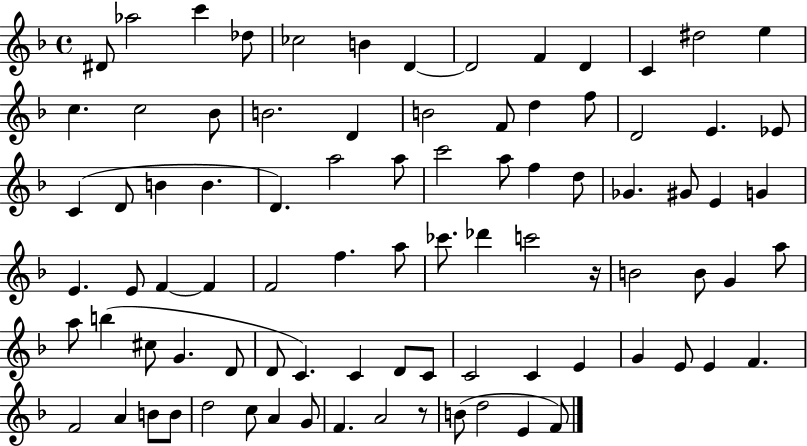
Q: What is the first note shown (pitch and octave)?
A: D#4